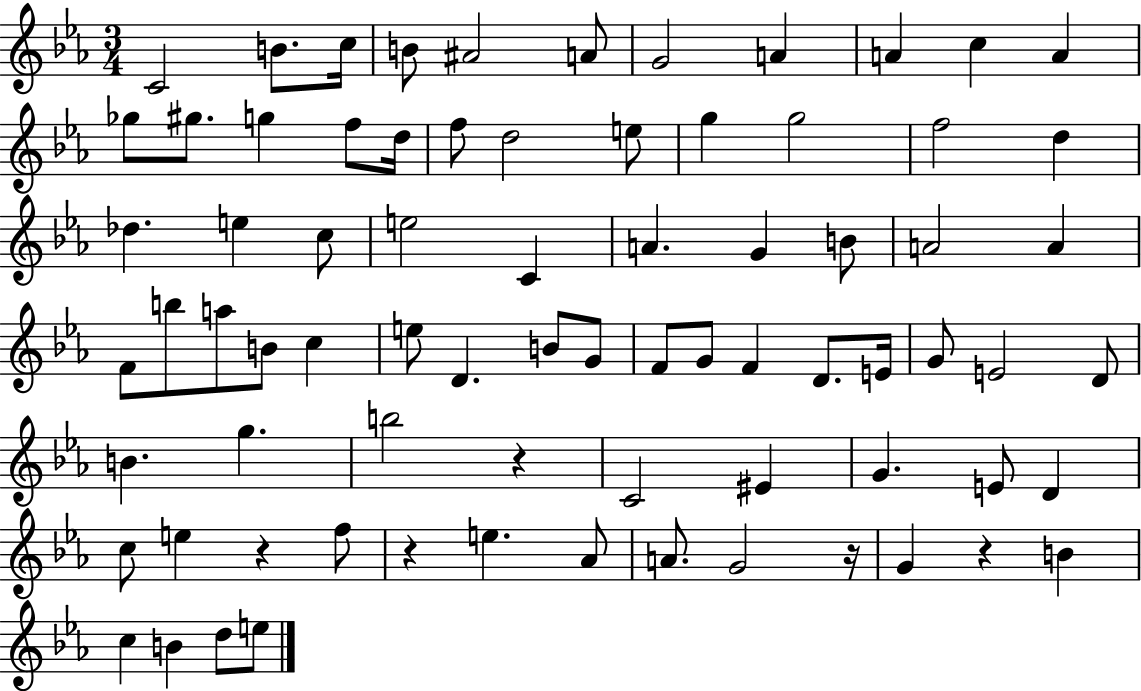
{
  \clef treble
  \numericTimeSignature
  \time 3/4
  \key ees \major
  c'2 b'8. c''16 | b'8 ais'2 a'8 | g'2 a'4 | a'4 c''4 a'4 | \break ges''8 gis''8. g''4 f''8 d''16 | f''8 d''2 e''8 | g''4 g''2 | f''2 d''4 | \break des''4. e''4 c''8 | e''2 c'4 | a'4. g'4 b'8 | a'2 a'4 | \break f'8 b''8 a''8 b'8 c''4 | e''8 d'4. b'8 g'8 | f'8 g'8 f'4 d'8. e'16 | g'8 e'2 d'8 | \break b'4. g''4. | b''2 r4 | c'2 eis'4 | g'4. e'8 d'4 | \break c''8 e''4 r4 f''8 | r4 e''4. aes'8 | a'8. g'2 r16 | g'4 r4 b'4 | \break c''4 b'4 d''8 e''8 | \bar "|."
}